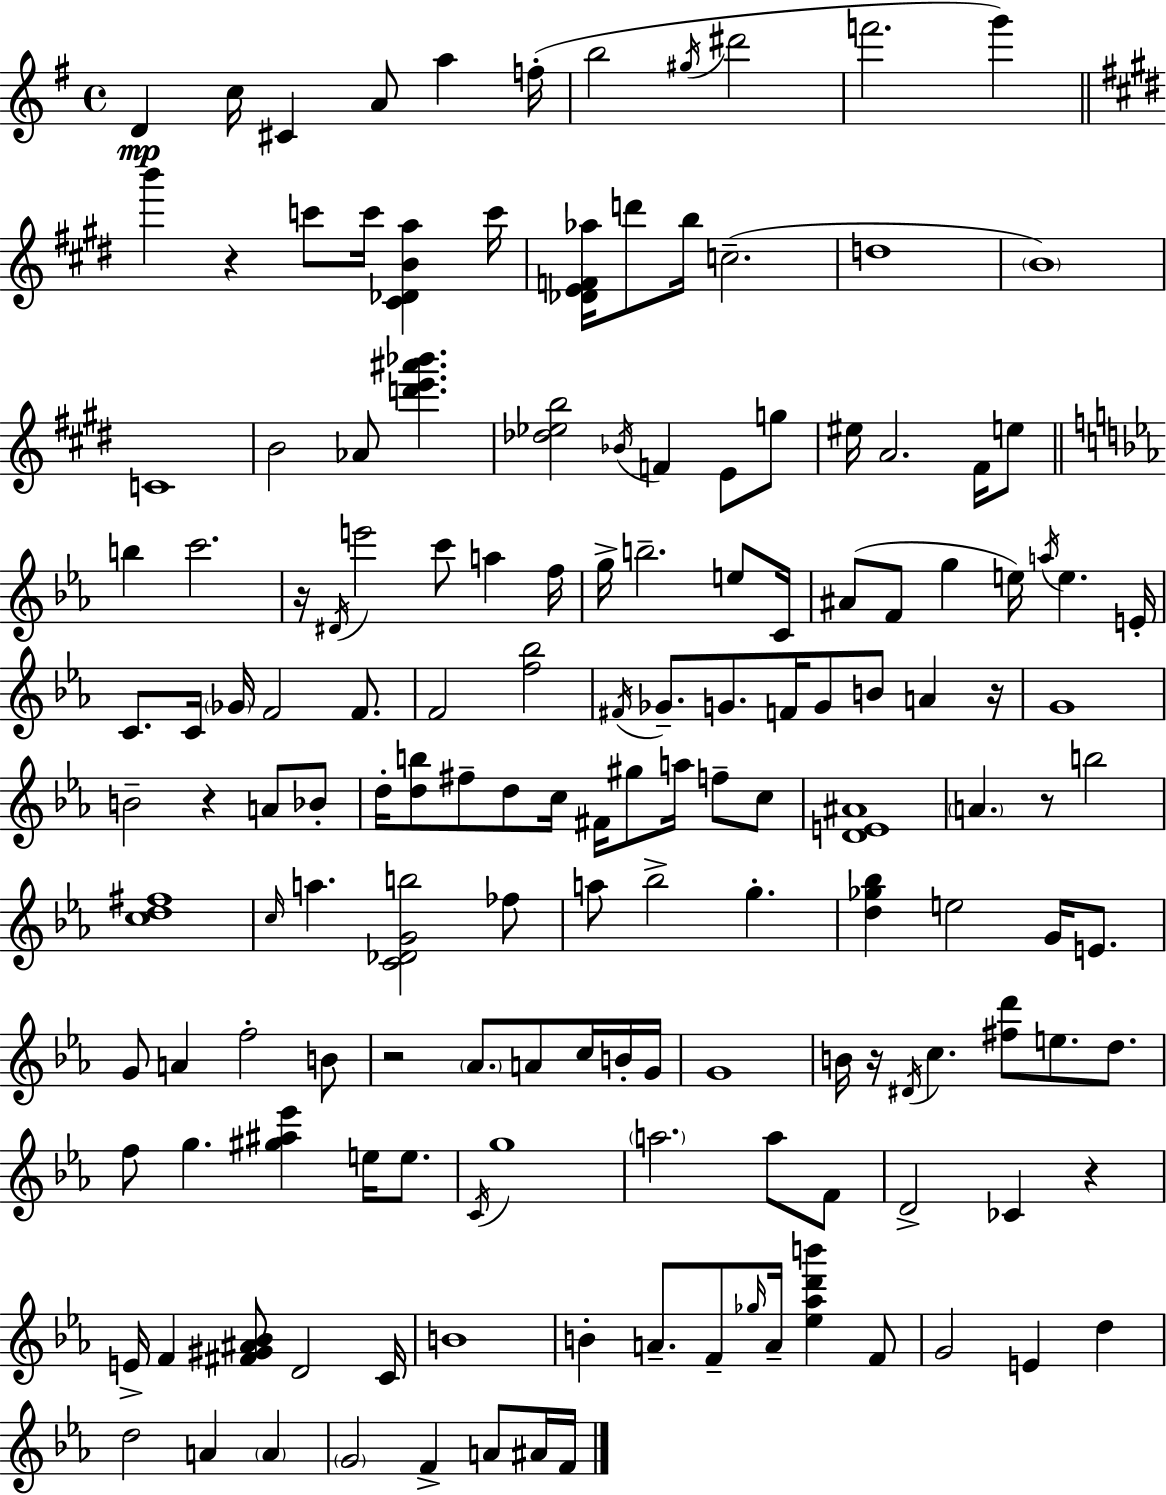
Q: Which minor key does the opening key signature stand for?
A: E minor